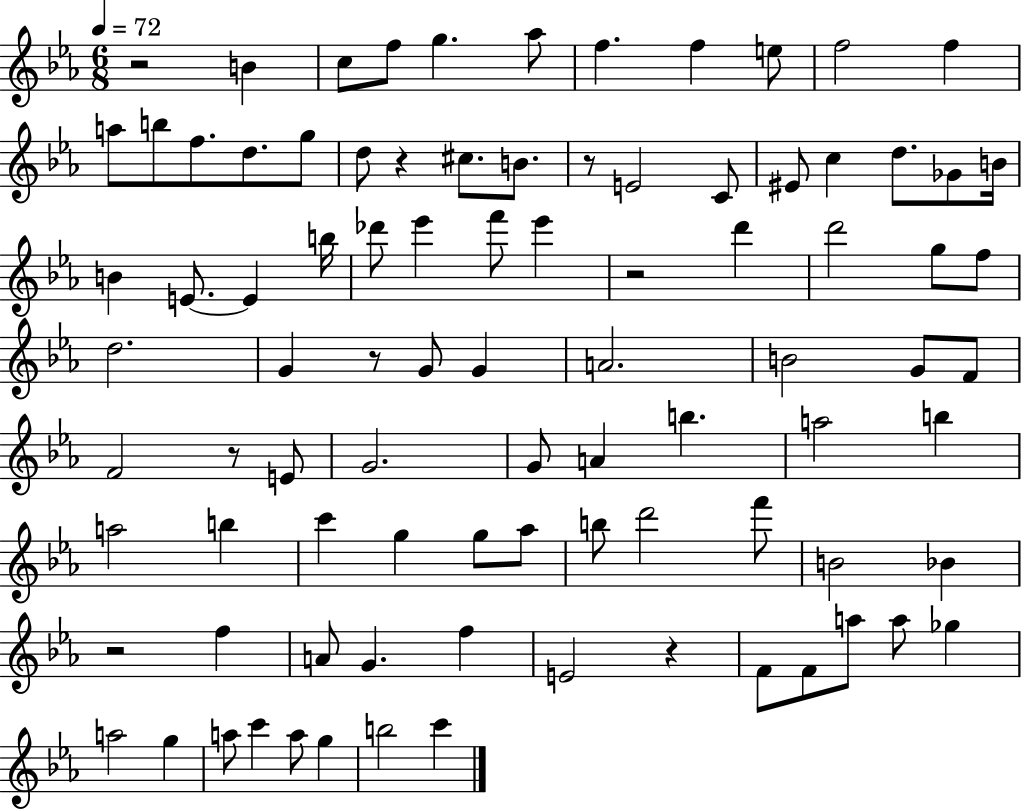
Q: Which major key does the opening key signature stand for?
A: Eb major